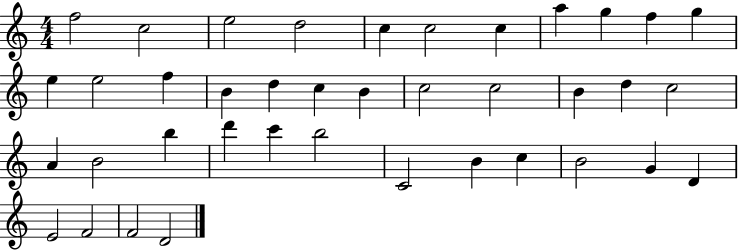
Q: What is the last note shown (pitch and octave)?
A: D4